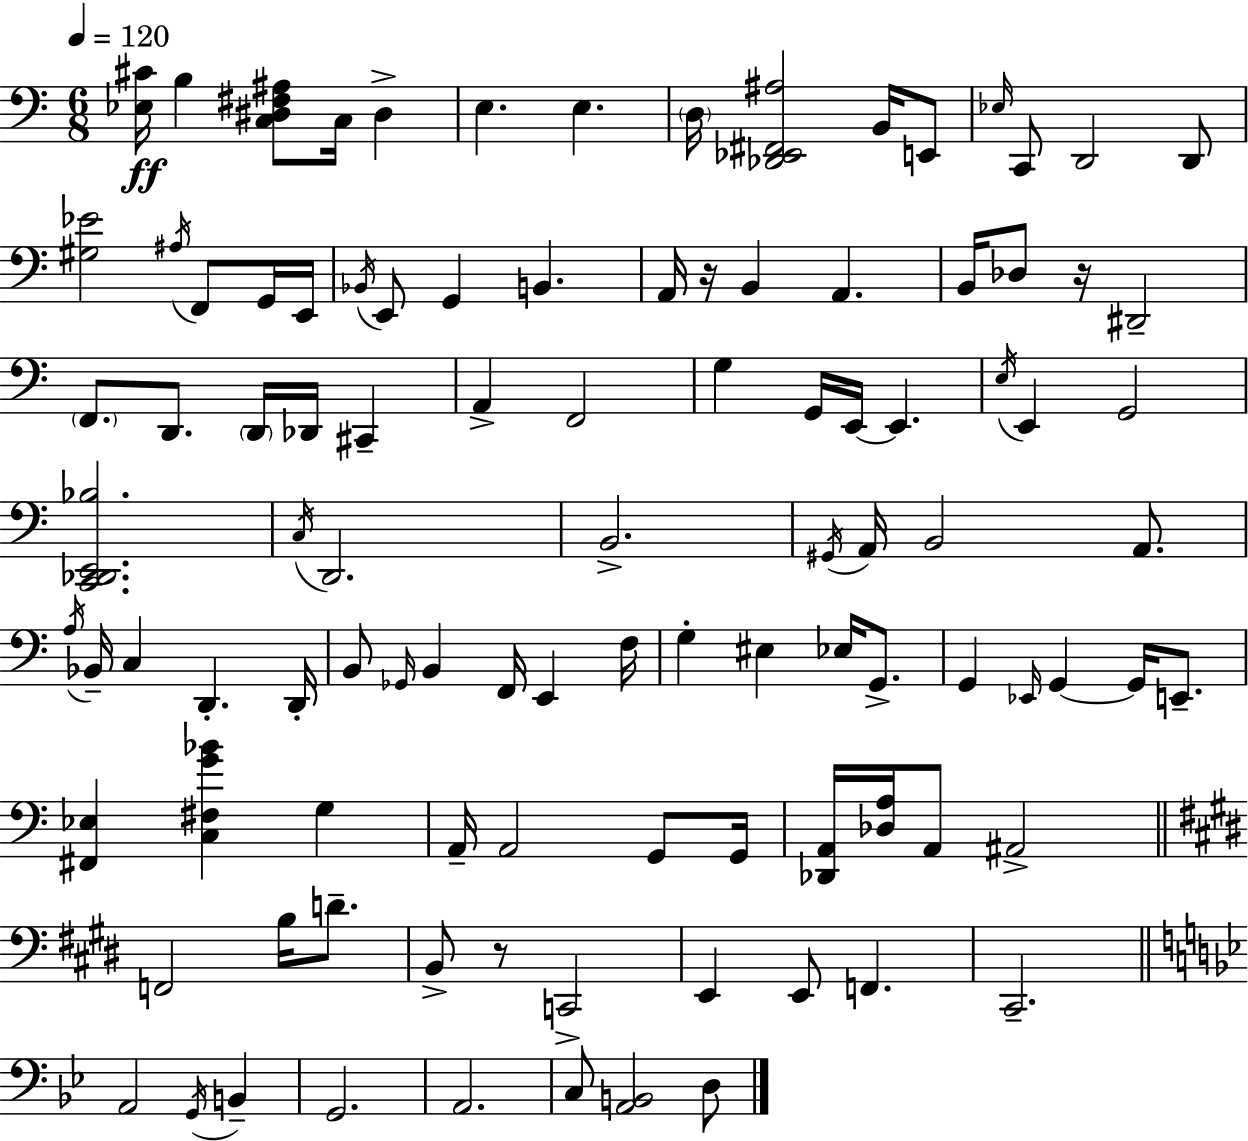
{
  \clef bass
  \numericTimeSignature
  \time 6/8
  \key a \minor
  \tempo 4 = 120
  <ees cis'>16\ff b4 <c dis fis ais>8 c16 dis4-> | e4. e4. | \parenthesize d16 <des, ees, fis, ais>2 b,16 e,8 | \grace { ees16 } c,8 d,2 d,8 | \break <gis ees'>2 \acciaccatura { ais16 } f,8 g,16 e,16 | \acciaccatura { bes,16 } e,8 g,4 b,4. | a,16 r16 b,4 a,4. | b,16 des8 r16 dis,2-- | \break \parenthesize f,8. d,8. \parenthesize d,16 des,16 cis,4-- | a,4-> f,2 | g4 g,16 e,16~ e,4. | \acciaccatura { e16 } e,4 g,2 | \break <c, des, e, bes>2. | \acciaccatura { c16 } d,2. | b,2.-> | \acciaccatura { gis,16 } a,16 b,2 a,8. | \break \acciaccatura { a16 } bes,16-- c4 d,4.-. d,16-. | b,8 \grace { ges,16 } b,4 f,16 e,4 f16 | g4-. eis4 ees16 g,8.-> | g,4 \grace { ees,16 } g,4~ g,16 e,8.-- | \break <fis, ees>4 <c fis g' bes'>4 g4 | a,16-- a,2 g,8 g,16 | <des, a,>16 <des a>16 a,8 ais,2-> | \bar "||" \break \key e \major f,2 b16 d'8.-- | b,8-> r8 c,2-> | e,4 e,8 f,4. | cis,2.-- | \break \bar "||" \break \key g \minor a,2 \acciaccatura { g,16 } b,4-- | g,2. | a,2. | c8 <a, b,>2 d8 | \break \bar "|."
}